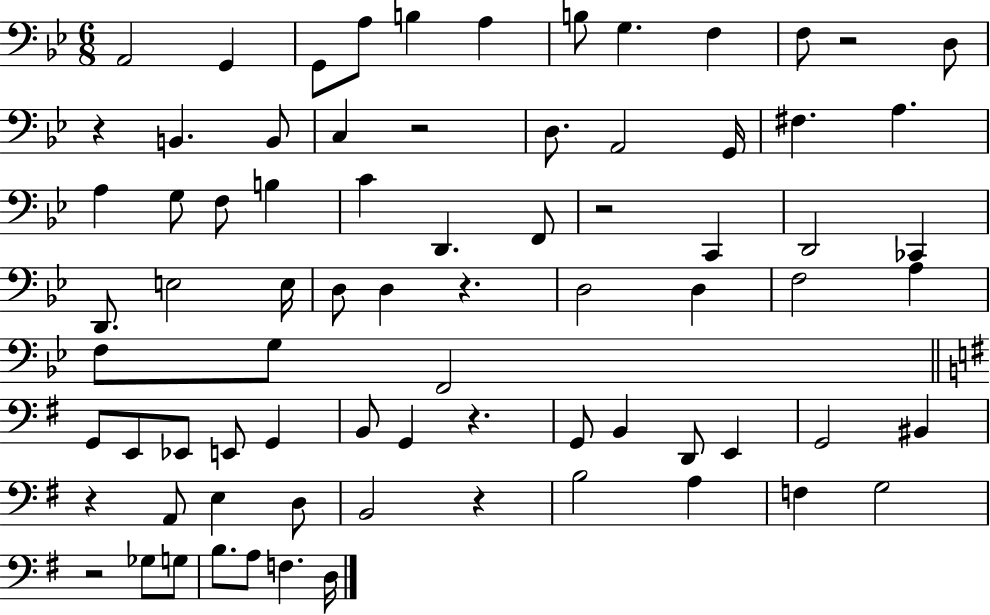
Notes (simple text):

A2/h G2/q G2/e A3/e B3/q A3/q B3/e G3/q. F3/q F3/e R/h D3/e R/q B2/q. B2/e C3/q R/h D3/e. A2/h G2/s F#3/q. A3/q. A3/q G3/e F3/e B3/q C4/q D2/q. F2/e R/h C2/q D2/h Cb2/q D2/e. E3/h E3/s D3/e D3/q R/q. D3/h D3/q F3/h A3/q F3/e G3/e F2/h G2/e E2/e Eb2/e E2/e G2/q B2/e G2/q R/q. G2/e B2/q D2/e E2/q G2/h B#2/q R/q A2/e E3/q D3/e B2/h R/q B3/h A3/q F3/q G3/h R/h Gb3/e G3/e B3/e. A3/e F3/q. D3/s